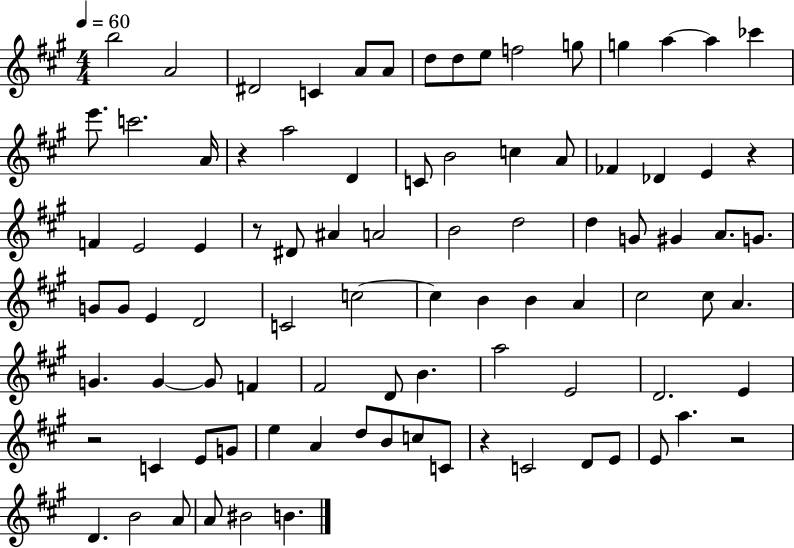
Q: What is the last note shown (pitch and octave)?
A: B4